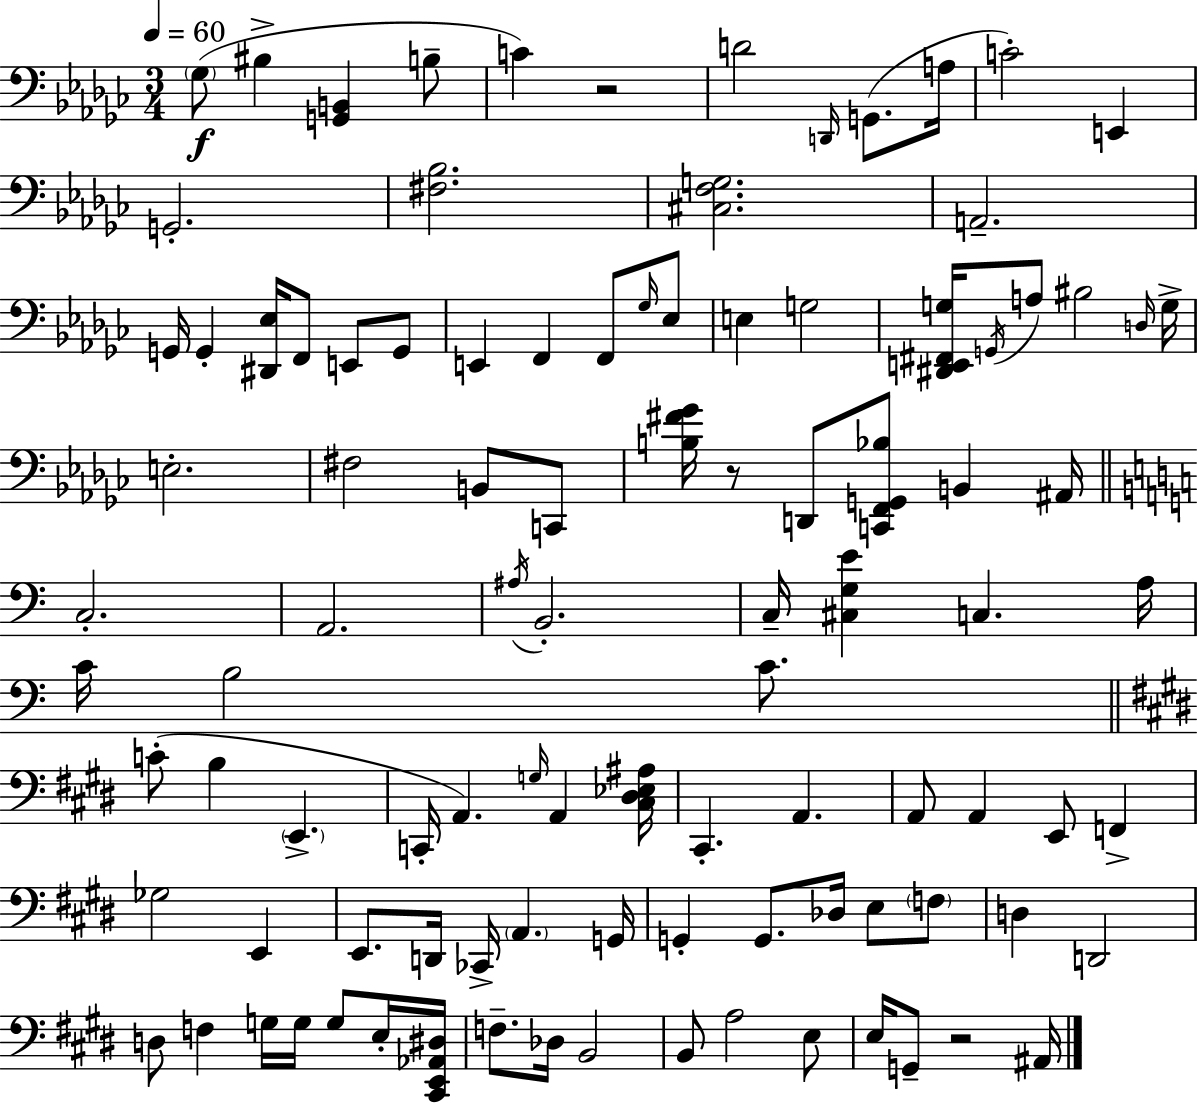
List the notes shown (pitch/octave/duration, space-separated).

Gb3/e B#3/q [G2,B2]/q B3/e C4/q R/h D4/h {D2/s} G2/e. A3/s C4/h E2/q G2/h. [F#3,Bb3]/h. [C#3,F3,G3]/h. A2/h. G2/s G2/q [D#2,Eb3]/s F2/e E2/e G2/e E2/q F2/q F2/e {Gb3/s} Eb3/e E3/q G3/h [D#2,E2,F#2,G3]/s {G2/s} A3/e B#3/h {D3/s} G3/s E3/h. F#3/h B2/e C2/e [B3,F#4,Gb4]/s R/e D2/e [C2,F2,G2,Bb3]/e B2/q A#2/s C3/h. A2/h. {A#3/s} B2/h. C3/s [C#3,G3,E4]/q C3/q. A3/s C4/s B3/h C4/e. C4/e B3/q E2/q. C2/s A2/q. {G3/s} A2/q [C#3,D#3,Eb3,A#3]/s C#2/q. A2/q. A2/e A2/q E2/e F2/q Gb3/h E2/q E2/e. D2/s Cb2/s A2/q. G2/s G2/q G2/e. Db3/s E3/e F3/e D3/q D2/h D3/e F3/q G3/s G3/s G3/e E3/s [C#2,E2,Ab2,D#3]/s F3/e. Db3/s B2/h B2/e A3/h E3/e E3/s G2/e R/h A#2/s